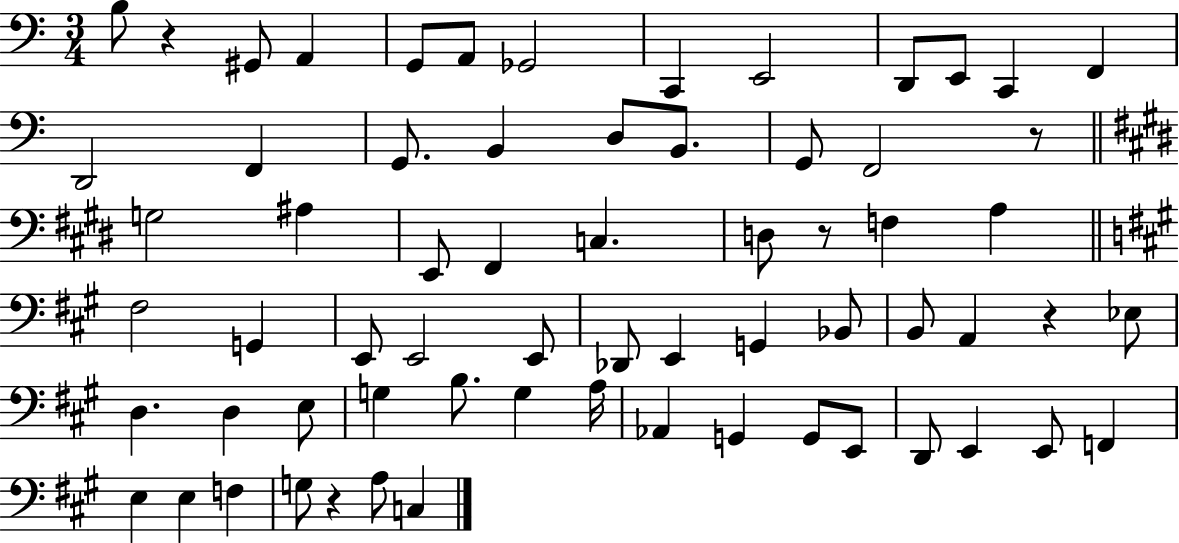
{
  \clef bass
  \numericTimeSignature
  \time 3/4
  \key c \major
  b8 r4 gis,8 a,4 | g,8 a,8 ges,2 | c,4 e,2 | d,8 e,8 c,4 f,4 | \break d,2 f,4 | g,8. b,4 d8 b,8. | g,8 f,2 r8 | \bar "||" \break \key e \major g2 ais4 | e,8 fis,4 c4. | d8 r8 f4 a4 | \bar "||" \break \key a \major fis2 g,4 | e,8 e,2 e,8 | des,8 e,4 g,4 bes,8 | b,8 a,4 r4 ees8 | \break d4. d4 e8 | g4 b8. g4 a16 | aes,4 g,4 g,8 e,8 | d,8 e,4 e,8 f,4 | \break e4 e4 f4 | g8 r4 a8 c4 | \bar "|."
}